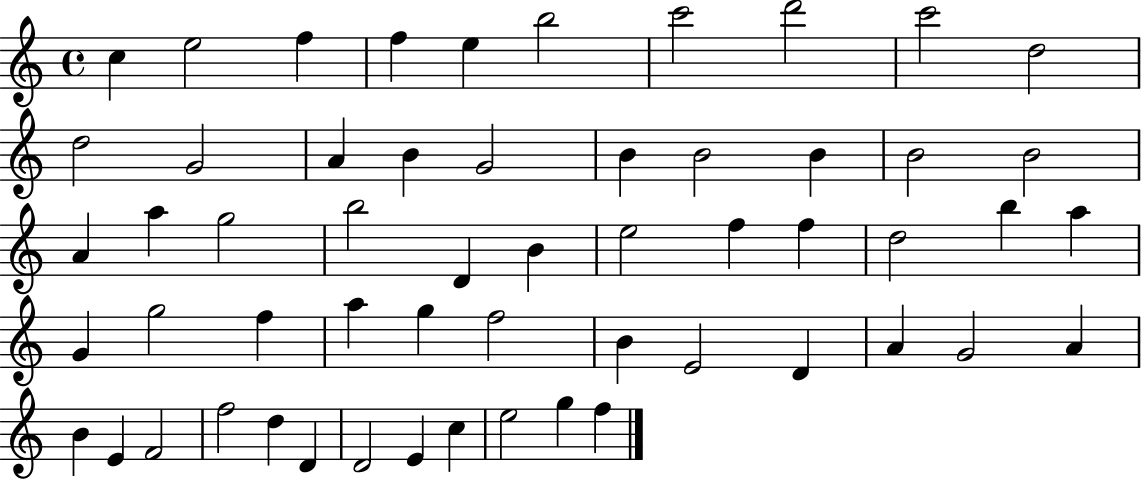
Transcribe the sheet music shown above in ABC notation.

X:1
T:
M:C
L:1/8
K:C
c2 e4 f2 | f2 e2 b4 | c'4 d'4 | c'4 d4 |
d4 G4 | A2 B2 G4 | B2 B4 B2 | B4 B4 |
A2 a2 g4 | b4 D2 B2 | e4 f2 f2 | d4 b2 a2 |
G2 g4 f2 | a2 g2 f4 | B2 E4 D2 | A2 G4 A2 |
B2 E2 F4 | f4 d2 D2 | D4 E2 c2 | e4 g2 f2 |]